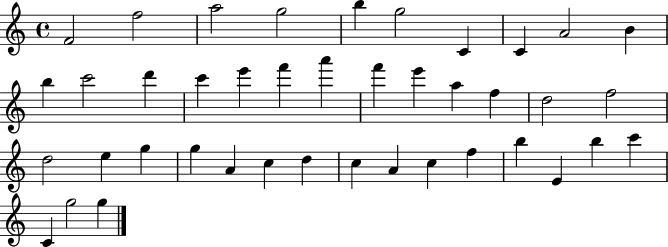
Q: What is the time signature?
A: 4/4